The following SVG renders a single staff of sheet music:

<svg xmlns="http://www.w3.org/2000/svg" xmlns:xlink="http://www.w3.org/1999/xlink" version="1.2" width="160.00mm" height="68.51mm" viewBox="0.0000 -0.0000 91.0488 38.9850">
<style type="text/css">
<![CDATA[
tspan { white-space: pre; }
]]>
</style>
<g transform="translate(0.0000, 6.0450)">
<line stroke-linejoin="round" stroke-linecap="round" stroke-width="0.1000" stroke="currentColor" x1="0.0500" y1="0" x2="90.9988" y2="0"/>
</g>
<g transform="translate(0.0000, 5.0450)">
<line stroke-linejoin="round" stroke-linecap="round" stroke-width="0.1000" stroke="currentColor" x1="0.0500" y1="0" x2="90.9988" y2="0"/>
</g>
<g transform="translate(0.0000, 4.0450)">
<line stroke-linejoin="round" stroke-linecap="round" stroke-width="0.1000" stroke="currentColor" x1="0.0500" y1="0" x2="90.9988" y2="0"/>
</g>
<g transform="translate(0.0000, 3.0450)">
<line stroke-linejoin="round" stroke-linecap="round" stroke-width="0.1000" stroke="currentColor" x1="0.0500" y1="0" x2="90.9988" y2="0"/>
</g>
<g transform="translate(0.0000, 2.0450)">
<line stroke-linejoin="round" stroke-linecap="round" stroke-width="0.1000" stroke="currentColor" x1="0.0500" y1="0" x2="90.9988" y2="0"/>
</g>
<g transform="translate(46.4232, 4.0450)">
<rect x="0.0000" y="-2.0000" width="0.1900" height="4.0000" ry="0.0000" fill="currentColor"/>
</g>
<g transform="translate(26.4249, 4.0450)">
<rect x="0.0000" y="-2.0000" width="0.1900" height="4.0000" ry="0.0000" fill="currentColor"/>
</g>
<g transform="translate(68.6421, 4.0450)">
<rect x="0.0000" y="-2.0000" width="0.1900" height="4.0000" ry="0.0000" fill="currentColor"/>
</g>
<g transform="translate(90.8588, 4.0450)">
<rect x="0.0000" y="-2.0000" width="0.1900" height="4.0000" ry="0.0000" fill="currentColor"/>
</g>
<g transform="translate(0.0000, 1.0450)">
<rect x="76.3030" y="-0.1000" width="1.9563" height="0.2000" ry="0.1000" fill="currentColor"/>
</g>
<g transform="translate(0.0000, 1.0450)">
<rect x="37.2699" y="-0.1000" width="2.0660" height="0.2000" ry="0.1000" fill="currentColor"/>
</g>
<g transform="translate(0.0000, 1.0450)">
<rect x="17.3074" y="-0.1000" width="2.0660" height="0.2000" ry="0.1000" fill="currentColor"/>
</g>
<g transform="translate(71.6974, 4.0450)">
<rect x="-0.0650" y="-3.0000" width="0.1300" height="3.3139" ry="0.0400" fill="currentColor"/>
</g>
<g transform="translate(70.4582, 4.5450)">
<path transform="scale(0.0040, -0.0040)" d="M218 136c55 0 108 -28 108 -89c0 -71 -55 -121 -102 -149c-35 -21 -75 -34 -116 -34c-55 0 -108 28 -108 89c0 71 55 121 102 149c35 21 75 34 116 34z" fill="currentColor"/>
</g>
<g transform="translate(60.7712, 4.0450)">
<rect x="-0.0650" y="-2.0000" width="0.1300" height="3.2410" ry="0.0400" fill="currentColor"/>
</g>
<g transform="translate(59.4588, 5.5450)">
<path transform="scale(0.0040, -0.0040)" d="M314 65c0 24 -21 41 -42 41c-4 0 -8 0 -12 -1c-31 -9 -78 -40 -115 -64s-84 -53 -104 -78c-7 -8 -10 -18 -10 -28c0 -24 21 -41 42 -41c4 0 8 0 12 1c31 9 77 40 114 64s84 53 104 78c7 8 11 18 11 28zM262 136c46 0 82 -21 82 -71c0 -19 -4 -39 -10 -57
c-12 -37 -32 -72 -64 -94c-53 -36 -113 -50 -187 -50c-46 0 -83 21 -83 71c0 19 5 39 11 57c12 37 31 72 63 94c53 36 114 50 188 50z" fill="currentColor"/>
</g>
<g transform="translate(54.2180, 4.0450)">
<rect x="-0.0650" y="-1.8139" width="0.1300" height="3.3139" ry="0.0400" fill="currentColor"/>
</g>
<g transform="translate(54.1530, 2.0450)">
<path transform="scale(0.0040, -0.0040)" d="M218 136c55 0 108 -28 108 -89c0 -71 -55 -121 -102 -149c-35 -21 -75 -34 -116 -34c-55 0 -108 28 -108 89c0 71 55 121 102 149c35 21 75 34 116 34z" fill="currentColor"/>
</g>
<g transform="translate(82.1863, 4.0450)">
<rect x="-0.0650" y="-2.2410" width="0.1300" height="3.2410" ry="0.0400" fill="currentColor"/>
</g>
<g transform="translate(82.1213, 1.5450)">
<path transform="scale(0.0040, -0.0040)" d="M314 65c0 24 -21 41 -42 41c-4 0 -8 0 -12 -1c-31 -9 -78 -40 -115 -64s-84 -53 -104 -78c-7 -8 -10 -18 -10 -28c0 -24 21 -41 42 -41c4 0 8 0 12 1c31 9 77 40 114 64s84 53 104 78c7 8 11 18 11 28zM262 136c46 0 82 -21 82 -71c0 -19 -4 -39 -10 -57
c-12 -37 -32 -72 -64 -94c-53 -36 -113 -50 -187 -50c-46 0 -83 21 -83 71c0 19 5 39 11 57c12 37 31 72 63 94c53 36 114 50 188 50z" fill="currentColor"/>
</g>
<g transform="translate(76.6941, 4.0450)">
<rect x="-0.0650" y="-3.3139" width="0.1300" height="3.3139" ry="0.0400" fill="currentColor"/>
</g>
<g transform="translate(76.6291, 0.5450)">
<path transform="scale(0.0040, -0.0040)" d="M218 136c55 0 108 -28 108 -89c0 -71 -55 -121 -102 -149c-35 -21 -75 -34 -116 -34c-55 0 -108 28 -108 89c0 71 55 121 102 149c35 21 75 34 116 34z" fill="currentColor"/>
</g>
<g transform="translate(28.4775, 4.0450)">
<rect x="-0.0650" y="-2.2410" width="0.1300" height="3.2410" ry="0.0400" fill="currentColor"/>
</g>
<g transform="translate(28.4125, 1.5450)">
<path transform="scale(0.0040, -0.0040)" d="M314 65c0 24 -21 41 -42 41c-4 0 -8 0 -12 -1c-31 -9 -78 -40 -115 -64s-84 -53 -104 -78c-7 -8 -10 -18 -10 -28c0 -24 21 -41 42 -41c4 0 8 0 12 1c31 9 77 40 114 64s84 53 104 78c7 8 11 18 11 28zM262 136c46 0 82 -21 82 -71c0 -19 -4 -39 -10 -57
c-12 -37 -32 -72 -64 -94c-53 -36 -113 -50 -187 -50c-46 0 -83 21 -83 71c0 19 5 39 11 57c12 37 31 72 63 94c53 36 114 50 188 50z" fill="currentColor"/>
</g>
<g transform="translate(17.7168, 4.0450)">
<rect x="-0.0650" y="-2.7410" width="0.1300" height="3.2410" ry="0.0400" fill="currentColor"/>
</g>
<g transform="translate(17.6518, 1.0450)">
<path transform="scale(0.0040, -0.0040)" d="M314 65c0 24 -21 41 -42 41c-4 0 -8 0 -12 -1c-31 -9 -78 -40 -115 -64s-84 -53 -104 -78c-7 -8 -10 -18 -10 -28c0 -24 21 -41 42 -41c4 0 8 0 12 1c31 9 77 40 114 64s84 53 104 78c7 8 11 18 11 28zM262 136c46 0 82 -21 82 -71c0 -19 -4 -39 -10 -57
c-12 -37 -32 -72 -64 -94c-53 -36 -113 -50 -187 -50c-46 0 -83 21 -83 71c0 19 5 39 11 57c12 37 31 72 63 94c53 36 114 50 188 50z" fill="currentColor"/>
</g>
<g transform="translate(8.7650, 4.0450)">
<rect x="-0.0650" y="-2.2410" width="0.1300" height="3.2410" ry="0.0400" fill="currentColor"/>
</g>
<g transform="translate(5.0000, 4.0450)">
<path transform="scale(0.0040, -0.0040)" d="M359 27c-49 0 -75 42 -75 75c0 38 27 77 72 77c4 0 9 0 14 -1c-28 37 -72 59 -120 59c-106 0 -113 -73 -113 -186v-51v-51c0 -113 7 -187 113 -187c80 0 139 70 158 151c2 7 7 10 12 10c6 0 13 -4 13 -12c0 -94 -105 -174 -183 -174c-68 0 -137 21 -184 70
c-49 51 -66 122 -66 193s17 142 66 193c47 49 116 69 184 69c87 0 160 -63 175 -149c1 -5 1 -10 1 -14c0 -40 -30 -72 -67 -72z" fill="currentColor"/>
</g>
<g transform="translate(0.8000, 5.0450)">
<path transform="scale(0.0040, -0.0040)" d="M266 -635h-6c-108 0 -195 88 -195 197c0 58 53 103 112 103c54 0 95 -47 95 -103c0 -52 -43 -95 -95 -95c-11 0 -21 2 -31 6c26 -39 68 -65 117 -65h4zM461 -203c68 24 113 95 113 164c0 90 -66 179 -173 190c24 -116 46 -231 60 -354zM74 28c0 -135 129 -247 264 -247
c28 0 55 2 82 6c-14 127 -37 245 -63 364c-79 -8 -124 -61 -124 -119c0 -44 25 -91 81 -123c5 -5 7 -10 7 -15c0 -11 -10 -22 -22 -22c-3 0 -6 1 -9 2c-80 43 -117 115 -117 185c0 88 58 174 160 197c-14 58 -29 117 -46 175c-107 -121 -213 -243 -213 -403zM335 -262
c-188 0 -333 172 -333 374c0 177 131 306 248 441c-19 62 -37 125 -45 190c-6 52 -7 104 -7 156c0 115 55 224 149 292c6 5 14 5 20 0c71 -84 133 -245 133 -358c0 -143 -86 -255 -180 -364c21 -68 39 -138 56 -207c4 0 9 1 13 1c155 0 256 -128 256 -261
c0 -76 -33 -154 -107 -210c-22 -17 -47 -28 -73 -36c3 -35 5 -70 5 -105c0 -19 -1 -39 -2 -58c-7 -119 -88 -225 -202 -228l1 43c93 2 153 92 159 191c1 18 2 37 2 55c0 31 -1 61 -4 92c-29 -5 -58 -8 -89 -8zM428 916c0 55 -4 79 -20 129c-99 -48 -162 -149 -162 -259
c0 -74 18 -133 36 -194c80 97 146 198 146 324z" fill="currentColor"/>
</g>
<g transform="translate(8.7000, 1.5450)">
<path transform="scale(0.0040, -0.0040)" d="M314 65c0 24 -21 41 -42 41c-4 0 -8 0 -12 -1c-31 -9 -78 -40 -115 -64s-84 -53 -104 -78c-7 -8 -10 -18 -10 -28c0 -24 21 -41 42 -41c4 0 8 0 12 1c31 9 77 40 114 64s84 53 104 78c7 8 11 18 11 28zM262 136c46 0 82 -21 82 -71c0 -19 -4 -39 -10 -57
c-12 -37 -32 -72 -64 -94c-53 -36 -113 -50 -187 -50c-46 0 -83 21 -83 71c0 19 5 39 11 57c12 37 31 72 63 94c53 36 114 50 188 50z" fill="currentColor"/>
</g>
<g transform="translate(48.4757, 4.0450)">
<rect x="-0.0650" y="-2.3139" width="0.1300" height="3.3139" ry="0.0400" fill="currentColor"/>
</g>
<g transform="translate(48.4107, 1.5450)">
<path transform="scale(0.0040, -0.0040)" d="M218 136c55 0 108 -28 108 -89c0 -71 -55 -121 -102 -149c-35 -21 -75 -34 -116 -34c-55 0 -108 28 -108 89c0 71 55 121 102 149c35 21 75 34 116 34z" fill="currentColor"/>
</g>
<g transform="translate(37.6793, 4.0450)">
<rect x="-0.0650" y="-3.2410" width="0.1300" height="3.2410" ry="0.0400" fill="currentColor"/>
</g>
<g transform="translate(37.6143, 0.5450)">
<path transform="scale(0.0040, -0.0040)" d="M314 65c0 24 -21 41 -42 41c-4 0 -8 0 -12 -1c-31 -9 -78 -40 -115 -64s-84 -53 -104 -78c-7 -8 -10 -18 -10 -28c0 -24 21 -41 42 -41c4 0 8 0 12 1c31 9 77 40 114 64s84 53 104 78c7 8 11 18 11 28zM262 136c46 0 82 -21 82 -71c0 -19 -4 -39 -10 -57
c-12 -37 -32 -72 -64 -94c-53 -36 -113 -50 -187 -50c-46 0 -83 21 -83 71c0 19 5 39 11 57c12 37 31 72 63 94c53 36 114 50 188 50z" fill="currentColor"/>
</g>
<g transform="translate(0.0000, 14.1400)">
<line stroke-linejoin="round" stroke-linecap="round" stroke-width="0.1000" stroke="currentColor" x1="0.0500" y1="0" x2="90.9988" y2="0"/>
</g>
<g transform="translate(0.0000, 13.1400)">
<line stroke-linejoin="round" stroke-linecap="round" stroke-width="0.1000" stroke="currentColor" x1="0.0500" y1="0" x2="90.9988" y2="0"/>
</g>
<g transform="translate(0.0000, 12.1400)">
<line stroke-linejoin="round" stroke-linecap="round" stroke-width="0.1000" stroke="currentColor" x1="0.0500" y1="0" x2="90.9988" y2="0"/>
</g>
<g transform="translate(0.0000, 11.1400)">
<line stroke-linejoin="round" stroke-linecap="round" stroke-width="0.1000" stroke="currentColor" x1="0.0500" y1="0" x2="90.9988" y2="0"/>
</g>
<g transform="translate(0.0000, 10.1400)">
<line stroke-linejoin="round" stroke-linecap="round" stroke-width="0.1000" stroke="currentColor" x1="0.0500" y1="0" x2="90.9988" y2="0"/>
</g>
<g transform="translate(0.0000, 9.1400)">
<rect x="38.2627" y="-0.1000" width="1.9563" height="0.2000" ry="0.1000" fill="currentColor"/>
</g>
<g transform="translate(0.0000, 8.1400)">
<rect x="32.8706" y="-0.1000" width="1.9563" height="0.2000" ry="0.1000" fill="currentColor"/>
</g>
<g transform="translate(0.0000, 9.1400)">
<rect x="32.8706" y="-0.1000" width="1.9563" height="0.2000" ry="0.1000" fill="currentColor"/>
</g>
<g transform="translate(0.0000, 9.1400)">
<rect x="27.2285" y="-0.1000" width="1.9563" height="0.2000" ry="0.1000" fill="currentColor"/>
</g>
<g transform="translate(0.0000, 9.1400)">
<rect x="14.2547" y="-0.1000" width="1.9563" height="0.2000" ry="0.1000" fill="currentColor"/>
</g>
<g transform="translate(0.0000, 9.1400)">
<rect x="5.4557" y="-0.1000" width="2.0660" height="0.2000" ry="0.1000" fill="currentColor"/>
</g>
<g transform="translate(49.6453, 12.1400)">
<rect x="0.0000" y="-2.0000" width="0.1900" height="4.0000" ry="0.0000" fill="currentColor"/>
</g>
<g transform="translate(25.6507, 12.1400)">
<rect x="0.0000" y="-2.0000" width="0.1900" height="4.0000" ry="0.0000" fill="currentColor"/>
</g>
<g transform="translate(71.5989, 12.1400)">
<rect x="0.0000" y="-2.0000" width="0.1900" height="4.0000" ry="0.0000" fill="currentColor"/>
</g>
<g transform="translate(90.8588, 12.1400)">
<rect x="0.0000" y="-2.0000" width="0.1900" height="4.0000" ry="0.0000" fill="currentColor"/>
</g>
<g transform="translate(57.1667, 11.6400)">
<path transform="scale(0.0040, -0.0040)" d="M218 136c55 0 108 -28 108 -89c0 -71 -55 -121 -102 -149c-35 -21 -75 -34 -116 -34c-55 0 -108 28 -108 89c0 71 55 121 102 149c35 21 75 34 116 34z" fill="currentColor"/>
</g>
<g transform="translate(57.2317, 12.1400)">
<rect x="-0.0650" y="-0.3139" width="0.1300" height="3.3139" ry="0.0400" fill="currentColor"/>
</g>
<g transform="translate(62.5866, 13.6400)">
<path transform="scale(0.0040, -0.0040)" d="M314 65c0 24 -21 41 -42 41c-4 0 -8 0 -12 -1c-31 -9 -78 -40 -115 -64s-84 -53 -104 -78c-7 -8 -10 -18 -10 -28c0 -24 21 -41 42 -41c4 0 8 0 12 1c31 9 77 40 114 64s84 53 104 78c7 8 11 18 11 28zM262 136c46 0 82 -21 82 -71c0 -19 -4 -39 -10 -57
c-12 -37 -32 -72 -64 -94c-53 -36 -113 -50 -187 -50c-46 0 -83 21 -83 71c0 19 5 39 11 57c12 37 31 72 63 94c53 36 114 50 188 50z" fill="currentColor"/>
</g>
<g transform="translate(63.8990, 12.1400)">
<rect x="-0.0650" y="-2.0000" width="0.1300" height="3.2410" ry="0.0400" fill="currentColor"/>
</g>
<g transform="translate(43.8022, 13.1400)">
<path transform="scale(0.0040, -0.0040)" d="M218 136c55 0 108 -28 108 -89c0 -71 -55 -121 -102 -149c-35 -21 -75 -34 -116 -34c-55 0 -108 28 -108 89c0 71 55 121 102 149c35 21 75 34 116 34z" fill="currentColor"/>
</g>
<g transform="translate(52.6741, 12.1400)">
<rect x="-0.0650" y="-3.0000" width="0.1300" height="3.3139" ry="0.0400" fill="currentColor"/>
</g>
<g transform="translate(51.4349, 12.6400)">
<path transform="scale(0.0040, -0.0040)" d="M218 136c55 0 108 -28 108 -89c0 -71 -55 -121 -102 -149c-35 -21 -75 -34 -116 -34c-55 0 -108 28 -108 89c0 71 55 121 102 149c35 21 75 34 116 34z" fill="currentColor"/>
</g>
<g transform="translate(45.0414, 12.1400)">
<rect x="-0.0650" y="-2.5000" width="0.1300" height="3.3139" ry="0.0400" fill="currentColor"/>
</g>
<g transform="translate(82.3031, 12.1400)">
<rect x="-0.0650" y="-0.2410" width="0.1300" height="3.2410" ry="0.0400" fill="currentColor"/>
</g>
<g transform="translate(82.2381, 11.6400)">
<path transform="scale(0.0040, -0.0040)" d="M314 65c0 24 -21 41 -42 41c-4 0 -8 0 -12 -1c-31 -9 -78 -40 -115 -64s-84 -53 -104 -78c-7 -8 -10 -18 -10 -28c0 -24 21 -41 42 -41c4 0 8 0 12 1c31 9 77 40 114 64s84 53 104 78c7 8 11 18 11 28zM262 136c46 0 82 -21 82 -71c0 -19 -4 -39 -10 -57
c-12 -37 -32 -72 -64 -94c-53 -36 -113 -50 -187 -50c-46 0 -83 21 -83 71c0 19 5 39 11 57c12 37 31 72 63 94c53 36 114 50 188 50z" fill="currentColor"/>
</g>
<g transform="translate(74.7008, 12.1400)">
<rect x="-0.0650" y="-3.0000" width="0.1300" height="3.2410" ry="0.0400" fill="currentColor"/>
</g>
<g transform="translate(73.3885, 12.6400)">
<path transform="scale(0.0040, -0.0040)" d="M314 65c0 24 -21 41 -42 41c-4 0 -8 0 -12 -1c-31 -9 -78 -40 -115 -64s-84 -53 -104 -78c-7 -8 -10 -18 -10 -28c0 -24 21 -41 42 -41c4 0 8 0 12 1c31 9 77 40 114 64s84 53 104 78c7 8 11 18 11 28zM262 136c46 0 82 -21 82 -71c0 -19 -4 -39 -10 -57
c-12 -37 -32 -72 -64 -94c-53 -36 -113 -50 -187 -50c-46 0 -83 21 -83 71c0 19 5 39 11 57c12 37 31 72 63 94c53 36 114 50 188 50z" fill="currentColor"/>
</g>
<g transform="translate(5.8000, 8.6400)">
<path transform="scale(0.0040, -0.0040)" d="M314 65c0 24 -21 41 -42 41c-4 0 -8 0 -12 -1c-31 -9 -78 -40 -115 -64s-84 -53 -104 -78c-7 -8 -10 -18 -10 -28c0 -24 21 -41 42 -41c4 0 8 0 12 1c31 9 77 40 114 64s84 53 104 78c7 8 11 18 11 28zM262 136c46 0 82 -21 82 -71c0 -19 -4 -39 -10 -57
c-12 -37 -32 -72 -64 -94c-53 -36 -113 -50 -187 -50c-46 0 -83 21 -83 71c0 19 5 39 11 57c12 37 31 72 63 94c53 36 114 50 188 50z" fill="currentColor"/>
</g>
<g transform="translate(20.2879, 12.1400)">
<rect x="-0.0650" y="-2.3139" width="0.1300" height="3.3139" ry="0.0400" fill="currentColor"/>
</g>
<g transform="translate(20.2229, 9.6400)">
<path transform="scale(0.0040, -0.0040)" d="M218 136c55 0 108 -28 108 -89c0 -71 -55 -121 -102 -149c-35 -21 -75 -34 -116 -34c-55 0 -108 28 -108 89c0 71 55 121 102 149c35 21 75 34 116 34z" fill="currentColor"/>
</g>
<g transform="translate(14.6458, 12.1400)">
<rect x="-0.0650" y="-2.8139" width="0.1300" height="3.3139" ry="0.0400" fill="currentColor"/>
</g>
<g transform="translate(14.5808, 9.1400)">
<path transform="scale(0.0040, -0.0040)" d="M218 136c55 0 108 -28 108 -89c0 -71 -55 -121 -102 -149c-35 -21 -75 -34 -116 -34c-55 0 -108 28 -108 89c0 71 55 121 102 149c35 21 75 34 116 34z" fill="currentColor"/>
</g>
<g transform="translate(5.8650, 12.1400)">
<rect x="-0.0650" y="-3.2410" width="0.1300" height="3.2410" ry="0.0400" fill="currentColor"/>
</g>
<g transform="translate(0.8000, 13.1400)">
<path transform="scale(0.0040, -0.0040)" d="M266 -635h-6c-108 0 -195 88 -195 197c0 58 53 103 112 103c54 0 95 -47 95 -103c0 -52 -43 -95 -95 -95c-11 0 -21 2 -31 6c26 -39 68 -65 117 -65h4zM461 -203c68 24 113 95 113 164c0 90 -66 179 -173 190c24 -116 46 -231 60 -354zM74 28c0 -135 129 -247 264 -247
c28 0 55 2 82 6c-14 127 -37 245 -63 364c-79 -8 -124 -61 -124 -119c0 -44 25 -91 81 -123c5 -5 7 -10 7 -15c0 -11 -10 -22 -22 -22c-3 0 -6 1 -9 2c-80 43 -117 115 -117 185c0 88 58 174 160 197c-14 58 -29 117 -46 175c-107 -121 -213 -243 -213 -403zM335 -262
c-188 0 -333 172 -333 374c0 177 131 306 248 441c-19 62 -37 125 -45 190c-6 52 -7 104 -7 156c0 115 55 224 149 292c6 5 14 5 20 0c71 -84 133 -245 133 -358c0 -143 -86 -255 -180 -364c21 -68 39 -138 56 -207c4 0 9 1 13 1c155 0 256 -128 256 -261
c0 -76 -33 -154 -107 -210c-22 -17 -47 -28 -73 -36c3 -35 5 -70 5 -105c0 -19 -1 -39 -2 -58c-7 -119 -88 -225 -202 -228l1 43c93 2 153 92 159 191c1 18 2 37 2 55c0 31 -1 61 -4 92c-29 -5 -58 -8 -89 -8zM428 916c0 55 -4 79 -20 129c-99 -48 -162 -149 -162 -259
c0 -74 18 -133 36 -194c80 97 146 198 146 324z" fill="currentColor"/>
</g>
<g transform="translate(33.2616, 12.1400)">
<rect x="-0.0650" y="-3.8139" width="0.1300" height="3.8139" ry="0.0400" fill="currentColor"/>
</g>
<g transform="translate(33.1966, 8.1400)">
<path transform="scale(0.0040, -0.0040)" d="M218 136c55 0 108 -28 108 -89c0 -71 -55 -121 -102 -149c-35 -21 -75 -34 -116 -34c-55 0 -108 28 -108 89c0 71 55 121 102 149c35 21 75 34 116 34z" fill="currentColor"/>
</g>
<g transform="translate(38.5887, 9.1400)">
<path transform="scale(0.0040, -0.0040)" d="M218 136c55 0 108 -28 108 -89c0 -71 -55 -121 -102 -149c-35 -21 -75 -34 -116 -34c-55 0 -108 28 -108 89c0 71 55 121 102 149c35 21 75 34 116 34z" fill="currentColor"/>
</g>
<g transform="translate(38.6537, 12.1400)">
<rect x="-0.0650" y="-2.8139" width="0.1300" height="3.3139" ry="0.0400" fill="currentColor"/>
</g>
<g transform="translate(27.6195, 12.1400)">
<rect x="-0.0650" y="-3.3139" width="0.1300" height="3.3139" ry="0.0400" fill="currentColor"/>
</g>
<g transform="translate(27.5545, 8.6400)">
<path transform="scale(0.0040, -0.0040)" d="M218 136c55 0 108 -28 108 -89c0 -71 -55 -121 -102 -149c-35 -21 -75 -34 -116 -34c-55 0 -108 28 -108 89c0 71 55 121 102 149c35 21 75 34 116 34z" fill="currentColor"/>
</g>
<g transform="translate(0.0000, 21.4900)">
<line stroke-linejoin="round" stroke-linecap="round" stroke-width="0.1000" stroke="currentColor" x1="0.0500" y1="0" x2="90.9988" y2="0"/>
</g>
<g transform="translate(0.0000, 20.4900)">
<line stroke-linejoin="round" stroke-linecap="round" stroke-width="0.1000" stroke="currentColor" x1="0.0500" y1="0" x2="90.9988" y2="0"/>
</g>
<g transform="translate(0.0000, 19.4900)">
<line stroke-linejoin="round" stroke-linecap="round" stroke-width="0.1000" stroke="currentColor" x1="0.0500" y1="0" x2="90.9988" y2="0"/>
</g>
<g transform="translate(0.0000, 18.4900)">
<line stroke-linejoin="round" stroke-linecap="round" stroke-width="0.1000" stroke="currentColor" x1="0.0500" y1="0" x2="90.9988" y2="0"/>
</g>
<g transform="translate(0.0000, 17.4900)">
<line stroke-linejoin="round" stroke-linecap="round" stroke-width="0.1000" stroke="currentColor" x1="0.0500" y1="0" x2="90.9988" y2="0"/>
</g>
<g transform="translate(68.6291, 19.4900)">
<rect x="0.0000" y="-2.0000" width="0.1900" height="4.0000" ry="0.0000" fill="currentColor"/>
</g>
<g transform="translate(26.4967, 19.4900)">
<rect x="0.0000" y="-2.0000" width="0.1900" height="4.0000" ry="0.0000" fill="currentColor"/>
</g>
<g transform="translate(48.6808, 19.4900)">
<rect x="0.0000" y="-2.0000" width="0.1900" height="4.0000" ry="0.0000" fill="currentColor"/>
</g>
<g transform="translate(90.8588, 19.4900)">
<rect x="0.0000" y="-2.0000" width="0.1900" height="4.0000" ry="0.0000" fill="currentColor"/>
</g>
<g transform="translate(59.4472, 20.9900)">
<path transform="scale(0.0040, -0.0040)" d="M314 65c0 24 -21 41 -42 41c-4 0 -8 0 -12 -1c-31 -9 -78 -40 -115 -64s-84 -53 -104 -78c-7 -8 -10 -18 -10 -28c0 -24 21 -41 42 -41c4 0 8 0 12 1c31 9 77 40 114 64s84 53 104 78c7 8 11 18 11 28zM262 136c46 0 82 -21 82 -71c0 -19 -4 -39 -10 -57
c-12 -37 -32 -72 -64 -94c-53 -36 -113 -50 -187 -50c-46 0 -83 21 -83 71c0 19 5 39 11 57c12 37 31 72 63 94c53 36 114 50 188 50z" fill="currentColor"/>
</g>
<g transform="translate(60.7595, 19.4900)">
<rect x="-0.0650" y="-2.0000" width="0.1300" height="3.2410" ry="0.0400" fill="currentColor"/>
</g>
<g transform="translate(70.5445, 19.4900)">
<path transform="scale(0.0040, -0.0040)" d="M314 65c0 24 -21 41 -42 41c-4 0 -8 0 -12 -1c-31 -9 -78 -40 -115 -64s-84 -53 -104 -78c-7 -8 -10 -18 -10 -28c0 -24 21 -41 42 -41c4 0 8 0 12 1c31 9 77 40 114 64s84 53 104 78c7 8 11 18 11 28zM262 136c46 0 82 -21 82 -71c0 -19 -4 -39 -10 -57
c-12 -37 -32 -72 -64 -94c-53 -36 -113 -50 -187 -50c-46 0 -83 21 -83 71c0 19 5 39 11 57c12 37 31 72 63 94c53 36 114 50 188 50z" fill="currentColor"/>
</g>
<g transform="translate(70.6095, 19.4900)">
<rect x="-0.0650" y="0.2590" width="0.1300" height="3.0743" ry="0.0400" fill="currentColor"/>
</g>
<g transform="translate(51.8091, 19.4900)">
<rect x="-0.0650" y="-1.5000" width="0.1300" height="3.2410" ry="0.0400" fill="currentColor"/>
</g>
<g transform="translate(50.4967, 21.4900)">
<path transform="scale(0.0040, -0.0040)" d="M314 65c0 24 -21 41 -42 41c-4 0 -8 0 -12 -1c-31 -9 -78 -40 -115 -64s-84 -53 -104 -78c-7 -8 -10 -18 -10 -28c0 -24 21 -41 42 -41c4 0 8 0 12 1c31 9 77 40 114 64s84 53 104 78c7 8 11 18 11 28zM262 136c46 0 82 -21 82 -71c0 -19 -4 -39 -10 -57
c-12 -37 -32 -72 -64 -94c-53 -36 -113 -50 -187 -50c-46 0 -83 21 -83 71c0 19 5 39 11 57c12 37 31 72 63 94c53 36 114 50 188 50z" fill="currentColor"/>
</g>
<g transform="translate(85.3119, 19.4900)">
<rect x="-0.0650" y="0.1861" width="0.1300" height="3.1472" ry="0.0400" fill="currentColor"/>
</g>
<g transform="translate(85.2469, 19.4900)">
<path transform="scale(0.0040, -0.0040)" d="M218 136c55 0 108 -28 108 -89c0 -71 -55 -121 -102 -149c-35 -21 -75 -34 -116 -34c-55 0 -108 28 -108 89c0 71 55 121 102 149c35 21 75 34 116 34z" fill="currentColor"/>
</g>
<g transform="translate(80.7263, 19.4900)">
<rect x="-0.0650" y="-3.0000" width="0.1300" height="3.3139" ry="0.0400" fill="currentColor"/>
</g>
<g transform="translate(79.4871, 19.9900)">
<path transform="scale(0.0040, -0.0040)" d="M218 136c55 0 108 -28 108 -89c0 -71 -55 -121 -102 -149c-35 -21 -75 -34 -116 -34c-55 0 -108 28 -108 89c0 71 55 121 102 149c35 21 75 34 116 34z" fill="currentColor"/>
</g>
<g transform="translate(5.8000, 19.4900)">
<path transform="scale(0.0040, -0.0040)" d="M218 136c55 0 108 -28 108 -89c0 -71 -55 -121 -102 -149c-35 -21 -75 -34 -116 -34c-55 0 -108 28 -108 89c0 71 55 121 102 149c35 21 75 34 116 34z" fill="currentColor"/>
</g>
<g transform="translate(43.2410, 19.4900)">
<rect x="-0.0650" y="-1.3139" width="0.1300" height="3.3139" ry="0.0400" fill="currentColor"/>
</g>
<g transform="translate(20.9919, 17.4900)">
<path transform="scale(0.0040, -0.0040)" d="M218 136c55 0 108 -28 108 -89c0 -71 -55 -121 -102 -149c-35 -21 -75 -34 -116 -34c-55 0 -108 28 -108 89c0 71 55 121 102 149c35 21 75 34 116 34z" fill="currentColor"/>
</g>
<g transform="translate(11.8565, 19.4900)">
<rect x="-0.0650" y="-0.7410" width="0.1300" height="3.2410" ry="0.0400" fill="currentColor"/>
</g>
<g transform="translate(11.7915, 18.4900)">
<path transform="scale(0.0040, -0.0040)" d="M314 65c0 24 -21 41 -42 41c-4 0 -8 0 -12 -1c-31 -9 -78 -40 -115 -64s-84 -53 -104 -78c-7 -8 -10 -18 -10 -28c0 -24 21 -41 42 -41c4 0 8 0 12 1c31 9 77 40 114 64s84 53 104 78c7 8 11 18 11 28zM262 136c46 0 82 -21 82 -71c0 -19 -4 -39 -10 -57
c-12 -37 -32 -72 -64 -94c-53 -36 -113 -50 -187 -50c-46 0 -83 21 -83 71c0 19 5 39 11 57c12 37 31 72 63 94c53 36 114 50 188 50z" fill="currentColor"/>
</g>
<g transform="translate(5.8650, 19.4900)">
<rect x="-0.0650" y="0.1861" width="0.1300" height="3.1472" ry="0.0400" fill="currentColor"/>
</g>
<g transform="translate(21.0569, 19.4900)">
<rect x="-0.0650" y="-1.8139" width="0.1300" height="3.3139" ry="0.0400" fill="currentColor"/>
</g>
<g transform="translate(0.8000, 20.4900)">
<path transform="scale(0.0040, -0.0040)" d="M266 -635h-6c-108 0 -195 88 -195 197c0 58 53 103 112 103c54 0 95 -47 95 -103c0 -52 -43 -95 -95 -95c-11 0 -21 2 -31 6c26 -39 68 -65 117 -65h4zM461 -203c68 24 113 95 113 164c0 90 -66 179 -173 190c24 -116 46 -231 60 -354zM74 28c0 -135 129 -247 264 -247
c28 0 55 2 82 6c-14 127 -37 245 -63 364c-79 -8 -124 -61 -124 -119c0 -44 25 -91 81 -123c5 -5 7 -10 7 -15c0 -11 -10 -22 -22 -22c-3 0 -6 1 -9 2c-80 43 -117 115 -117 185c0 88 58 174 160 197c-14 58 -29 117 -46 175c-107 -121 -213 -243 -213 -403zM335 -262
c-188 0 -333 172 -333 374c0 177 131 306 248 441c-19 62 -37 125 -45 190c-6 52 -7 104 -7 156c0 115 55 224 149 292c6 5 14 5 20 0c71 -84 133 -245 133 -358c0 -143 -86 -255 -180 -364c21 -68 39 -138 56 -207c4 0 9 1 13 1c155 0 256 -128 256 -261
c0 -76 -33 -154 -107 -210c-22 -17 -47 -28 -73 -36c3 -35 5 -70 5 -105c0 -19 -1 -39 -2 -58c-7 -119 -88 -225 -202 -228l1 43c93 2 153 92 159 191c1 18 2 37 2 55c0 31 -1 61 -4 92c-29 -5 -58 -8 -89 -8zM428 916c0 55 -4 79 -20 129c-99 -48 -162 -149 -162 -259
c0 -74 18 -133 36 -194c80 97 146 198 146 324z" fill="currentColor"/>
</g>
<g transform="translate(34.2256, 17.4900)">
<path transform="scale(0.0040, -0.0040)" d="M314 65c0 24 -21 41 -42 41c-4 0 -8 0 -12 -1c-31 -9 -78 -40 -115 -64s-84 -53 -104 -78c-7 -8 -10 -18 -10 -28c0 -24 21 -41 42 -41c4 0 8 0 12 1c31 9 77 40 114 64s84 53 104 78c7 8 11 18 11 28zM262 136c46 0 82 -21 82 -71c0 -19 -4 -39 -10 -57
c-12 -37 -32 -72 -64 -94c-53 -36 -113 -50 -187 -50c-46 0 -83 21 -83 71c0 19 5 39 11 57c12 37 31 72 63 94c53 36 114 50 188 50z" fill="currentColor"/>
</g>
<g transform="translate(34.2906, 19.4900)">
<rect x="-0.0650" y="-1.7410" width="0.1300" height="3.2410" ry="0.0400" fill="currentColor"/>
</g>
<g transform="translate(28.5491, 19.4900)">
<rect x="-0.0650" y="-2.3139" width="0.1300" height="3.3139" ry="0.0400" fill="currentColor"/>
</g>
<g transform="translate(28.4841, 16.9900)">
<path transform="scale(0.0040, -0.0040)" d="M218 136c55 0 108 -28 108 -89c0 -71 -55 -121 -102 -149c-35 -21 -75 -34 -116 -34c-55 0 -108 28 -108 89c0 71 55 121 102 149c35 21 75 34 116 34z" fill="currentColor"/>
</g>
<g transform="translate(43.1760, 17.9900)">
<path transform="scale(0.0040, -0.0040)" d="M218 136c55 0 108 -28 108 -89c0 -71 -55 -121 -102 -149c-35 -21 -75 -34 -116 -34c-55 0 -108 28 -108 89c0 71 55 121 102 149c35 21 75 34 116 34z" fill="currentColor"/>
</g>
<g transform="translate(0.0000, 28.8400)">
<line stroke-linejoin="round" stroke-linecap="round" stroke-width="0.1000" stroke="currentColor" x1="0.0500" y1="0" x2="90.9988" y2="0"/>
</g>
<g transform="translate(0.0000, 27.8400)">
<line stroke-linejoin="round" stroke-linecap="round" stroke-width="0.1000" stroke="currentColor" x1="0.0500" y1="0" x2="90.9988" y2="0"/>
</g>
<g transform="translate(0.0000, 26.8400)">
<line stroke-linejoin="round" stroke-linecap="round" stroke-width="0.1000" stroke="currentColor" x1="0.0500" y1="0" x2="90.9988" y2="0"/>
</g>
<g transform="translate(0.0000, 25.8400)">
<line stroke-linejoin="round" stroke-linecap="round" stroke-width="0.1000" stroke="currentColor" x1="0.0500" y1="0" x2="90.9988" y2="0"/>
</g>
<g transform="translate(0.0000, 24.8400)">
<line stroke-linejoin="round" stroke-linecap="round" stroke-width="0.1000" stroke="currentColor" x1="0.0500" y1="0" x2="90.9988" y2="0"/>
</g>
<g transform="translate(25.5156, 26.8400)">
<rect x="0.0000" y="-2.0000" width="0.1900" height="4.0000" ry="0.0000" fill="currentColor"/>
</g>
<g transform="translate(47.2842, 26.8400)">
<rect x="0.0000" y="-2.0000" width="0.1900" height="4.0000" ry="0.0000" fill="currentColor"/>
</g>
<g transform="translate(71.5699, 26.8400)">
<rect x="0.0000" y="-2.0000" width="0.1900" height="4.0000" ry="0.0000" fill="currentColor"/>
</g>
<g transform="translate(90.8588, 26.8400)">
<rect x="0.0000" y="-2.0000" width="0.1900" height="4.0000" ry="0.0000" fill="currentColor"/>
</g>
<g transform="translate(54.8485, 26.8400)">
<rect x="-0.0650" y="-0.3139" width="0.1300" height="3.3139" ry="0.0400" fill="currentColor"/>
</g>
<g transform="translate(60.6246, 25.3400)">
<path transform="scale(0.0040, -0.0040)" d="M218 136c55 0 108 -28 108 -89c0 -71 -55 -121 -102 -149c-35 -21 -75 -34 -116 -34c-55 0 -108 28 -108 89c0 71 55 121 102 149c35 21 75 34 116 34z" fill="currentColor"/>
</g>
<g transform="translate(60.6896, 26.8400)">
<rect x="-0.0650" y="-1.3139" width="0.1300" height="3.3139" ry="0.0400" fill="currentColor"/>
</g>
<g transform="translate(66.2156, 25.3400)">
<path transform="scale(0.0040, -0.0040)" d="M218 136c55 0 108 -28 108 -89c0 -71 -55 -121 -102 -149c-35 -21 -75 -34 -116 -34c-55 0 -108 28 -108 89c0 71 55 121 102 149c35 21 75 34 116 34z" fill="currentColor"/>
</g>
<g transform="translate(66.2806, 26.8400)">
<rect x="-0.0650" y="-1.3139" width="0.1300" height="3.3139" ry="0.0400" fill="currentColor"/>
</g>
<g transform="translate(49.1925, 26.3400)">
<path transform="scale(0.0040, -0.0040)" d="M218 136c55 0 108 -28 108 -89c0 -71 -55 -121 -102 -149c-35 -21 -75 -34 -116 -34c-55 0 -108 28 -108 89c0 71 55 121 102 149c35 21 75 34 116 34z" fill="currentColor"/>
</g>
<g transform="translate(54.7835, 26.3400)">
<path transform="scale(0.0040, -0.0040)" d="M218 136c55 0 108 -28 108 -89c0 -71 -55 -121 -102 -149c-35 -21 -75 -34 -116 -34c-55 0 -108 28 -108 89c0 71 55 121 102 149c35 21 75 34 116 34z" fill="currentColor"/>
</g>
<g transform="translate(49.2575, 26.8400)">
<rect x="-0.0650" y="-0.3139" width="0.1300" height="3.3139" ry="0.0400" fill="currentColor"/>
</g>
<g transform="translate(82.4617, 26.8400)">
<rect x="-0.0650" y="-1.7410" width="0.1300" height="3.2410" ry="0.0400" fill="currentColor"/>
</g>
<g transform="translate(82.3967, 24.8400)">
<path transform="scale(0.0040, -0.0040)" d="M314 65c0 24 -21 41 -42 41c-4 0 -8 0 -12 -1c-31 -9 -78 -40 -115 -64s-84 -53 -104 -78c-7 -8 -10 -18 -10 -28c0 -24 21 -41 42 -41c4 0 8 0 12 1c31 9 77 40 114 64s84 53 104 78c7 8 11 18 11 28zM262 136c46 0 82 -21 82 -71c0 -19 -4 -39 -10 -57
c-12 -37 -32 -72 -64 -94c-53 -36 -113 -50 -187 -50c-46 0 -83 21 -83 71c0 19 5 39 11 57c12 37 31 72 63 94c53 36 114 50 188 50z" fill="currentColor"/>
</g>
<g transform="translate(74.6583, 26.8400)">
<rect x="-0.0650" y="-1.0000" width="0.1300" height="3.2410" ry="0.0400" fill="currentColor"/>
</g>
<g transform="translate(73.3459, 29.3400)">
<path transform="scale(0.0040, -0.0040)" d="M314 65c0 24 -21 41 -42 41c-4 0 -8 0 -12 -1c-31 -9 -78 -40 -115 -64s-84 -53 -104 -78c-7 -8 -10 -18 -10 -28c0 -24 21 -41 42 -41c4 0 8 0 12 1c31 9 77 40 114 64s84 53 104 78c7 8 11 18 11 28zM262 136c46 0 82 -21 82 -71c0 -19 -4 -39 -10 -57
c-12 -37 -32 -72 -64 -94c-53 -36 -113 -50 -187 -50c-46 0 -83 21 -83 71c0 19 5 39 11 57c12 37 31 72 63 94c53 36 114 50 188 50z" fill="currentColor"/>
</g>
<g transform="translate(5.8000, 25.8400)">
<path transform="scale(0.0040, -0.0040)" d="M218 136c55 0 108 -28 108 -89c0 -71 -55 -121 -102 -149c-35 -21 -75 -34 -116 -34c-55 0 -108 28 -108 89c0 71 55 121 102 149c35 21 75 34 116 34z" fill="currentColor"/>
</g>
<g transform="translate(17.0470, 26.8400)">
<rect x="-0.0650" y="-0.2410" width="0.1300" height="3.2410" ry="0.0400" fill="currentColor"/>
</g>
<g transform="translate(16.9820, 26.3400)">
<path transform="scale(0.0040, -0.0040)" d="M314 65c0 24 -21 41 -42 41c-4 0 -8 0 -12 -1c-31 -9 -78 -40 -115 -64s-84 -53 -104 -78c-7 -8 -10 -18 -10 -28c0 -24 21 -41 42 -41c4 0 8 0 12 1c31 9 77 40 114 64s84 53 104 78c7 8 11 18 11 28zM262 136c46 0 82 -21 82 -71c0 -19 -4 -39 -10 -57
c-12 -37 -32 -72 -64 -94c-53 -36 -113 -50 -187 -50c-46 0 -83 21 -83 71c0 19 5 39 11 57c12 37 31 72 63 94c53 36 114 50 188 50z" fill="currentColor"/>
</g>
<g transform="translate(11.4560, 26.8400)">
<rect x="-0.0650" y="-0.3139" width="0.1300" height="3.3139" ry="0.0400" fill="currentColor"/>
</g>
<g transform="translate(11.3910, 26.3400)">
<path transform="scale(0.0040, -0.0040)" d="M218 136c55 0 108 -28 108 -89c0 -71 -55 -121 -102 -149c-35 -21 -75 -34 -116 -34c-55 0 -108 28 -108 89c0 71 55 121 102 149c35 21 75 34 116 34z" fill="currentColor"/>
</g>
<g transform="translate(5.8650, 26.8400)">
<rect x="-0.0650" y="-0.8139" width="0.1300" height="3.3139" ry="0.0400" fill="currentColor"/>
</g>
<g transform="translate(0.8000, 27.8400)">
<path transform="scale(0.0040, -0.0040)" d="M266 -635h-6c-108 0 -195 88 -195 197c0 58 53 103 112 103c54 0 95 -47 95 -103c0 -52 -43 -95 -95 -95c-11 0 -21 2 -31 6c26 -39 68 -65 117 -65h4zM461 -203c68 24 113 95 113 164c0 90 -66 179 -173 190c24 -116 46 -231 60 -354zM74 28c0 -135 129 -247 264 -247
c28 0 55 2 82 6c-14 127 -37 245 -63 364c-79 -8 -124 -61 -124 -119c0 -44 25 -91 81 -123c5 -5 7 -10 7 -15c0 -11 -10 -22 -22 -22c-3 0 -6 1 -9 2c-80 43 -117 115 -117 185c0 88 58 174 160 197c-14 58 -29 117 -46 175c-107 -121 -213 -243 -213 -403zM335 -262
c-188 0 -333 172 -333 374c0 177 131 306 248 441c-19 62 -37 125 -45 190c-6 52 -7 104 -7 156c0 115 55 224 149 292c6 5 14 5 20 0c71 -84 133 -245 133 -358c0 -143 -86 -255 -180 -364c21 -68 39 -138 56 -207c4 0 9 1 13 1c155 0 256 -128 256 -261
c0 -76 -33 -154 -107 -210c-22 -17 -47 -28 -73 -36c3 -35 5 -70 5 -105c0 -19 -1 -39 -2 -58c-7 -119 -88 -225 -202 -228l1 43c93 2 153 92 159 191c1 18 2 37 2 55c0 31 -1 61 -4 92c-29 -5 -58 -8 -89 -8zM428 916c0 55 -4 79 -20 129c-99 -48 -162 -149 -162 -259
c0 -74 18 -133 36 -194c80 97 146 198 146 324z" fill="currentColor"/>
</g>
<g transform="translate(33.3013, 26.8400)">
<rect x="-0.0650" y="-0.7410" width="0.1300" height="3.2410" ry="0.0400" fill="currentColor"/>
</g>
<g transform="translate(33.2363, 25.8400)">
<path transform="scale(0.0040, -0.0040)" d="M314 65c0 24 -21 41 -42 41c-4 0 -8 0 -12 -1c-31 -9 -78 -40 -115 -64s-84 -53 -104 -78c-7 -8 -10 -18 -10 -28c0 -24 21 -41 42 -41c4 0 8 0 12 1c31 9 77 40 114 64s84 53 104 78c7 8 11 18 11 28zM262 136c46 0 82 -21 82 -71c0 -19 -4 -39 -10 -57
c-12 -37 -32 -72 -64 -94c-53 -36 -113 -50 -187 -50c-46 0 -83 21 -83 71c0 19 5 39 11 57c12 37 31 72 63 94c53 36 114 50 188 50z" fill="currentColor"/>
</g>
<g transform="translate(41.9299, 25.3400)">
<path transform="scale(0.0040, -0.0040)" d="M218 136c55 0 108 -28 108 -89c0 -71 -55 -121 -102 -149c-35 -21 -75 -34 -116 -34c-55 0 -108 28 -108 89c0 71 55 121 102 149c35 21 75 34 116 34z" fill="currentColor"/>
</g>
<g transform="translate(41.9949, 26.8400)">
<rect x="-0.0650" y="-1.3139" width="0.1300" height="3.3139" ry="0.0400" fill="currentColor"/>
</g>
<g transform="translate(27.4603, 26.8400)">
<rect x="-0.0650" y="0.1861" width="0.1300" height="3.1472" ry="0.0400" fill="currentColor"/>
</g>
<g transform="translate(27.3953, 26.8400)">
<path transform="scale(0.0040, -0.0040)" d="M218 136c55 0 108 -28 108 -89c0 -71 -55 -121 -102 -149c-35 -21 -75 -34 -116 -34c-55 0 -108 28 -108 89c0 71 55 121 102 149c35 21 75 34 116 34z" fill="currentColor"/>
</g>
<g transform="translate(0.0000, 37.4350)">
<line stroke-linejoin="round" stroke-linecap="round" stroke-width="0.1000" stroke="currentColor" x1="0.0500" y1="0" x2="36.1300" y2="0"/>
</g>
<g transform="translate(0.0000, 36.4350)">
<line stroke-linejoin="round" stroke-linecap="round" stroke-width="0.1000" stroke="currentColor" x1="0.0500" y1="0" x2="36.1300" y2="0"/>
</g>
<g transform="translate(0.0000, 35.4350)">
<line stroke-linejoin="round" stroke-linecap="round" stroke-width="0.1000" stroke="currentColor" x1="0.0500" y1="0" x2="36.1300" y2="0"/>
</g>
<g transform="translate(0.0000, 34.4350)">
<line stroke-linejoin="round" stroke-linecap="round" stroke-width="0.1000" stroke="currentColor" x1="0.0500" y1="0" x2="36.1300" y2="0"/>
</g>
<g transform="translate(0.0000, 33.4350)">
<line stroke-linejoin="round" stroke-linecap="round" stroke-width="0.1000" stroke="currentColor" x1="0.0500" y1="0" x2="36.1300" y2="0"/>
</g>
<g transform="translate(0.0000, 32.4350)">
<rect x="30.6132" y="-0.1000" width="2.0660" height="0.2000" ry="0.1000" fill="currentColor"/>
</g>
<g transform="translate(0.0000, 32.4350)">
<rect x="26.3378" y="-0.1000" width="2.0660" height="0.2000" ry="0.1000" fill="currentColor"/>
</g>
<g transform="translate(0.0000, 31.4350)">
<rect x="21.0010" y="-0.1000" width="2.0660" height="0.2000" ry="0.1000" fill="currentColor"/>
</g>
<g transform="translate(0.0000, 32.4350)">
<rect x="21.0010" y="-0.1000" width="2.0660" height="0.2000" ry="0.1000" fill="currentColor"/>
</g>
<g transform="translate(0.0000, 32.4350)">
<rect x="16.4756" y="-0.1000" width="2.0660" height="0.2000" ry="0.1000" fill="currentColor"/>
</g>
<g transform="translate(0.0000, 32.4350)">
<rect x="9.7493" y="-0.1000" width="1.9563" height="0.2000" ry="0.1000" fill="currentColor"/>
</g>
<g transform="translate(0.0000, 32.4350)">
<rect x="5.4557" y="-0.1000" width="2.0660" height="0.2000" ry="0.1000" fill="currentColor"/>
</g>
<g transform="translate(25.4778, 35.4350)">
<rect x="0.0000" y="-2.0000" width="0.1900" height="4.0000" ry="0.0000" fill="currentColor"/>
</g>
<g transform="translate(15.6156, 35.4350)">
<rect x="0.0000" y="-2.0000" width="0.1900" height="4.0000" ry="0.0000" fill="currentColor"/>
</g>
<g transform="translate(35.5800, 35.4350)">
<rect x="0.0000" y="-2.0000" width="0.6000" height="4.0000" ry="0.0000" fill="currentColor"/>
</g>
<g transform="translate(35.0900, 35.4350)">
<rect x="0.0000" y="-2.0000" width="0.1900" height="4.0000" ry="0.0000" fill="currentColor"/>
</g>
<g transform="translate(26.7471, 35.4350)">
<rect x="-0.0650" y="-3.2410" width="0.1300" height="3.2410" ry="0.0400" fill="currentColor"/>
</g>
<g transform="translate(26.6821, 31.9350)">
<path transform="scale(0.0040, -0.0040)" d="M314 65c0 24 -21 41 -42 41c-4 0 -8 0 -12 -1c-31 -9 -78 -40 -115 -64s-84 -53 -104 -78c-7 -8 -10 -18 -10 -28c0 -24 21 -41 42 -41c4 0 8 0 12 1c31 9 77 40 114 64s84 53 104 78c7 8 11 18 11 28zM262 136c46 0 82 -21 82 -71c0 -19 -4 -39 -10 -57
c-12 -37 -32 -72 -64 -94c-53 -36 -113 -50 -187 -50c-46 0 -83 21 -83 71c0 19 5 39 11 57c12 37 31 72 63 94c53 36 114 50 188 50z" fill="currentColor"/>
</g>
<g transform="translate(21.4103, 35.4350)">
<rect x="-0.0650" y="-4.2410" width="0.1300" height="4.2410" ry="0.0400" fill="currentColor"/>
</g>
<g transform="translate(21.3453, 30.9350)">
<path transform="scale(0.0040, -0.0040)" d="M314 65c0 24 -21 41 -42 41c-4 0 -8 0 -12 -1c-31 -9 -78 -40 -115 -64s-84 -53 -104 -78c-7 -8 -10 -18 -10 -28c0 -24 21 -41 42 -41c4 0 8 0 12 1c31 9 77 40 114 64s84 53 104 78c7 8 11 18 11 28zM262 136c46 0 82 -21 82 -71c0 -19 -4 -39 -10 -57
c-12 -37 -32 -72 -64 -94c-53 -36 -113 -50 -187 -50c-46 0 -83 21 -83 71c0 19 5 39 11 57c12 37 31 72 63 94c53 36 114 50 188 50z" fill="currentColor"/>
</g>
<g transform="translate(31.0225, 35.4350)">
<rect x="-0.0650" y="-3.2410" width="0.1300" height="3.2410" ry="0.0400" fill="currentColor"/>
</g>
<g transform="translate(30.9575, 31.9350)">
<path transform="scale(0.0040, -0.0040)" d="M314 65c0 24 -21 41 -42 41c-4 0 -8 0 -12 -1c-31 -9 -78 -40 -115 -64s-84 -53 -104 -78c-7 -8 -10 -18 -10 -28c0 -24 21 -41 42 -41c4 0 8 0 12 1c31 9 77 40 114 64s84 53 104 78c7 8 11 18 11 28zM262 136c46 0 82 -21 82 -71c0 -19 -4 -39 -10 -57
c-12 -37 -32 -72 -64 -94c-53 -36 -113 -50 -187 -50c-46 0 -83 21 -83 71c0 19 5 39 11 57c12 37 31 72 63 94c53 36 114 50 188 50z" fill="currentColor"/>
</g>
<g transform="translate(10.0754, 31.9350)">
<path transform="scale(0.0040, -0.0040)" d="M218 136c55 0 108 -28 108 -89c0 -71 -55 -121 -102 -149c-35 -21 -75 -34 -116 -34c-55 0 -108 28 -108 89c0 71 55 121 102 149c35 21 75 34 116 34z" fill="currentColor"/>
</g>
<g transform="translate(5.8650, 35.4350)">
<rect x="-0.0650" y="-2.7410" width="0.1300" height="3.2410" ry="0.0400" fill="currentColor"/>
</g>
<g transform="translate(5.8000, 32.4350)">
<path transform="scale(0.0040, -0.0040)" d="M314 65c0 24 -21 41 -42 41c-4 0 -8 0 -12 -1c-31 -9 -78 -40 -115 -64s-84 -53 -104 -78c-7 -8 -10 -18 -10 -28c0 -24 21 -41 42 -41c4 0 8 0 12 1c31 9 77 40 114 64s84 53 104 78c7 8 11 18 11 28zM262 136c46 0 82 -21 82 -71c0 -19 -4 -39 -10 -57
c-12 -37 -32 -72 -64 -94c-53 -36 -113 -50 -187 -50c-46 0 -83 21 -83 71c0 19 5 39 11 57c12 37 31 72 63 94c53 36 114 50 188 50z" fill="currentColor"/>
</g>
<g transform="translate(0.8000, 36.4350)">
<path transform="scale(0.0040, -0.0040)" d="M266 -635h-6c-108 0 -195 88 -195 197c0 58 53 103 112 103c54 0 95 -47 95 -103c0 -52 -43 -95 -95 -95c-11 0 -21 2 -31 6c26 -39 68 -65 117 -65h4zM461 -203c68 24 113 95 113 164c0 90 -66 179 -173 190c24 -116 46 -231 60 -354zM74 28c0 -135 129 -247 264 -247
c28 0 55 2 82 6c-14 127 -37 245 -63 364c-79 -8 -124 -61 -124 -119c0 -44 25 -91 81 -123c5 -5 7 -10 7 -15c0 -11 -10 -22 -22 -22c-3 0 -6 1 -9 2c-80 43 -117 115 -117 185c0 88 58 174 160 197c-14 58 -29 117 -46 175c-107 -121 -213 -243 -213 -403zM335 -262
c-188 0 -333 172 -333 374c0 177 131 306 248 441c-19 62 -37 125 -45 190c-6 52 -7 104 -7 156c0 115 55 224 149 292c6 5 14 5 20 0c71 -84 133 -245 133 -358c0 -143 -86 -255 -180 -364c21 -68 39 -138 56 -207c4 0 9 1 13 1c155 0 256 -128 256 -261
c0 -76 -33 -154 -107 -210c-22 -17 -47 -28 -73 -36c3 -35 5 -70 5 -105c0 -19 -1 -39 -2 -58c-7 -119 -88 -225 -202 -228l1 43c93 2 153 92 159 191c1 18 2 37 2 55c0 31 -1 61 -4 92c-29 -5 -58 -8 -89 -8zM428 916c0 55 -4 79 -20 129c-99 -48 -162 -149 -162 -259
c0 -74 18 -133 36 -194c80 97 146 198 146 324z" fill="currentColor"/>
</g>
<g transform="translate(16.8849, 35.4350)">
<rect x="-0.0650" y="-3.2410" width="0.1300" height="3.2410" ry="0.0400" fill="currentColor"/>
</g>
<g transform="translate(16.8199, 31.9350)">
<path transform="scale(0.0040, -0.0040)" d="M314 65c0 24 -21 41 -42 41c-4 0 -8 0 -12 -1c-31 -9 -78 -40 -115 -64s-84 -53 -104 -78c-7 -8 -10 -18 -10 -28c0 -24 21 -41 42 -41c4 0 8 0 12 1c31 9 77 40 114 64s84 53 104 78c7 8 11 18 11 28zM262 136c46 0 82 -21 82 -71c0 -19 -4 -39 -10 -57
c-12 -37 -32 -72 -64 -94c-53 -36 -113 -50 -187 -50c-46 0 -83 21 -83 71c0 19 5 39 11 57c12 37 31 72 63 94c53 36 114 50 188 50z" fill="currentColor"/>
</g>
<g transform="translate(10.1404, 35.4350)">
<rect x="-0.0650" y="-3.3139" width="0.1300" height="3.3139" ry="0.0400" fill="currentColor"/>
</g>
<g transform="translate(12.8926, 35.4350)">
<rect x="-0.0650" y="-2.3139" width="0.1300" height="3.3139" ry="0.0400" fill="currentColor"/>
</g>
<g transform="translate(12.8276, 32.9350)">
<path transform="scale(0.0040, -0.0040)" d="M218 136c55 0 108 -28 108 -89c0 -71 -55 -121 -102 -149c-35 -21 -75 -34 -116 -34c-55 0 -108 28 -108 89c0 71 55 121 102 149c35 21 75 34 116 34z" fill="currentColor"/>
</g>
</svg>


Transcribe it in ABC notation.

X:1
T:
M:C
L:1/8
K:C
g4 a4 | g4 b4 | g2 f2 F4 | A2 b2 g4 |
b4 a2 g2 | b2 c'2 a2 G2 | A2 c2 F4 | A4 c4 |
B2 d4 f2 | g2 f4 e2 | E4 F4 | B4 A2 B2 |
d2 c2 c4 | B2 d4 e2 | c2 c2 e2 e2 | D4 f4 |
a4 b2 g2 | b4 d'4 | b4 b4 |]